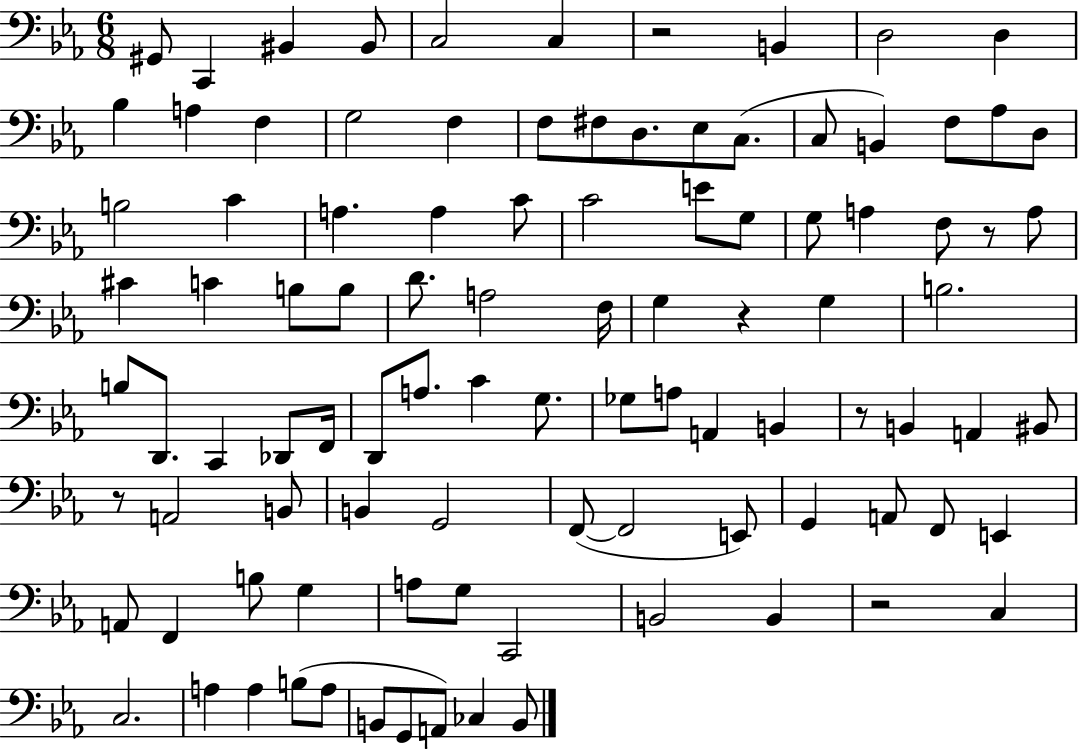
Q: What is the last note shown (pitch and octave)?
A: B2